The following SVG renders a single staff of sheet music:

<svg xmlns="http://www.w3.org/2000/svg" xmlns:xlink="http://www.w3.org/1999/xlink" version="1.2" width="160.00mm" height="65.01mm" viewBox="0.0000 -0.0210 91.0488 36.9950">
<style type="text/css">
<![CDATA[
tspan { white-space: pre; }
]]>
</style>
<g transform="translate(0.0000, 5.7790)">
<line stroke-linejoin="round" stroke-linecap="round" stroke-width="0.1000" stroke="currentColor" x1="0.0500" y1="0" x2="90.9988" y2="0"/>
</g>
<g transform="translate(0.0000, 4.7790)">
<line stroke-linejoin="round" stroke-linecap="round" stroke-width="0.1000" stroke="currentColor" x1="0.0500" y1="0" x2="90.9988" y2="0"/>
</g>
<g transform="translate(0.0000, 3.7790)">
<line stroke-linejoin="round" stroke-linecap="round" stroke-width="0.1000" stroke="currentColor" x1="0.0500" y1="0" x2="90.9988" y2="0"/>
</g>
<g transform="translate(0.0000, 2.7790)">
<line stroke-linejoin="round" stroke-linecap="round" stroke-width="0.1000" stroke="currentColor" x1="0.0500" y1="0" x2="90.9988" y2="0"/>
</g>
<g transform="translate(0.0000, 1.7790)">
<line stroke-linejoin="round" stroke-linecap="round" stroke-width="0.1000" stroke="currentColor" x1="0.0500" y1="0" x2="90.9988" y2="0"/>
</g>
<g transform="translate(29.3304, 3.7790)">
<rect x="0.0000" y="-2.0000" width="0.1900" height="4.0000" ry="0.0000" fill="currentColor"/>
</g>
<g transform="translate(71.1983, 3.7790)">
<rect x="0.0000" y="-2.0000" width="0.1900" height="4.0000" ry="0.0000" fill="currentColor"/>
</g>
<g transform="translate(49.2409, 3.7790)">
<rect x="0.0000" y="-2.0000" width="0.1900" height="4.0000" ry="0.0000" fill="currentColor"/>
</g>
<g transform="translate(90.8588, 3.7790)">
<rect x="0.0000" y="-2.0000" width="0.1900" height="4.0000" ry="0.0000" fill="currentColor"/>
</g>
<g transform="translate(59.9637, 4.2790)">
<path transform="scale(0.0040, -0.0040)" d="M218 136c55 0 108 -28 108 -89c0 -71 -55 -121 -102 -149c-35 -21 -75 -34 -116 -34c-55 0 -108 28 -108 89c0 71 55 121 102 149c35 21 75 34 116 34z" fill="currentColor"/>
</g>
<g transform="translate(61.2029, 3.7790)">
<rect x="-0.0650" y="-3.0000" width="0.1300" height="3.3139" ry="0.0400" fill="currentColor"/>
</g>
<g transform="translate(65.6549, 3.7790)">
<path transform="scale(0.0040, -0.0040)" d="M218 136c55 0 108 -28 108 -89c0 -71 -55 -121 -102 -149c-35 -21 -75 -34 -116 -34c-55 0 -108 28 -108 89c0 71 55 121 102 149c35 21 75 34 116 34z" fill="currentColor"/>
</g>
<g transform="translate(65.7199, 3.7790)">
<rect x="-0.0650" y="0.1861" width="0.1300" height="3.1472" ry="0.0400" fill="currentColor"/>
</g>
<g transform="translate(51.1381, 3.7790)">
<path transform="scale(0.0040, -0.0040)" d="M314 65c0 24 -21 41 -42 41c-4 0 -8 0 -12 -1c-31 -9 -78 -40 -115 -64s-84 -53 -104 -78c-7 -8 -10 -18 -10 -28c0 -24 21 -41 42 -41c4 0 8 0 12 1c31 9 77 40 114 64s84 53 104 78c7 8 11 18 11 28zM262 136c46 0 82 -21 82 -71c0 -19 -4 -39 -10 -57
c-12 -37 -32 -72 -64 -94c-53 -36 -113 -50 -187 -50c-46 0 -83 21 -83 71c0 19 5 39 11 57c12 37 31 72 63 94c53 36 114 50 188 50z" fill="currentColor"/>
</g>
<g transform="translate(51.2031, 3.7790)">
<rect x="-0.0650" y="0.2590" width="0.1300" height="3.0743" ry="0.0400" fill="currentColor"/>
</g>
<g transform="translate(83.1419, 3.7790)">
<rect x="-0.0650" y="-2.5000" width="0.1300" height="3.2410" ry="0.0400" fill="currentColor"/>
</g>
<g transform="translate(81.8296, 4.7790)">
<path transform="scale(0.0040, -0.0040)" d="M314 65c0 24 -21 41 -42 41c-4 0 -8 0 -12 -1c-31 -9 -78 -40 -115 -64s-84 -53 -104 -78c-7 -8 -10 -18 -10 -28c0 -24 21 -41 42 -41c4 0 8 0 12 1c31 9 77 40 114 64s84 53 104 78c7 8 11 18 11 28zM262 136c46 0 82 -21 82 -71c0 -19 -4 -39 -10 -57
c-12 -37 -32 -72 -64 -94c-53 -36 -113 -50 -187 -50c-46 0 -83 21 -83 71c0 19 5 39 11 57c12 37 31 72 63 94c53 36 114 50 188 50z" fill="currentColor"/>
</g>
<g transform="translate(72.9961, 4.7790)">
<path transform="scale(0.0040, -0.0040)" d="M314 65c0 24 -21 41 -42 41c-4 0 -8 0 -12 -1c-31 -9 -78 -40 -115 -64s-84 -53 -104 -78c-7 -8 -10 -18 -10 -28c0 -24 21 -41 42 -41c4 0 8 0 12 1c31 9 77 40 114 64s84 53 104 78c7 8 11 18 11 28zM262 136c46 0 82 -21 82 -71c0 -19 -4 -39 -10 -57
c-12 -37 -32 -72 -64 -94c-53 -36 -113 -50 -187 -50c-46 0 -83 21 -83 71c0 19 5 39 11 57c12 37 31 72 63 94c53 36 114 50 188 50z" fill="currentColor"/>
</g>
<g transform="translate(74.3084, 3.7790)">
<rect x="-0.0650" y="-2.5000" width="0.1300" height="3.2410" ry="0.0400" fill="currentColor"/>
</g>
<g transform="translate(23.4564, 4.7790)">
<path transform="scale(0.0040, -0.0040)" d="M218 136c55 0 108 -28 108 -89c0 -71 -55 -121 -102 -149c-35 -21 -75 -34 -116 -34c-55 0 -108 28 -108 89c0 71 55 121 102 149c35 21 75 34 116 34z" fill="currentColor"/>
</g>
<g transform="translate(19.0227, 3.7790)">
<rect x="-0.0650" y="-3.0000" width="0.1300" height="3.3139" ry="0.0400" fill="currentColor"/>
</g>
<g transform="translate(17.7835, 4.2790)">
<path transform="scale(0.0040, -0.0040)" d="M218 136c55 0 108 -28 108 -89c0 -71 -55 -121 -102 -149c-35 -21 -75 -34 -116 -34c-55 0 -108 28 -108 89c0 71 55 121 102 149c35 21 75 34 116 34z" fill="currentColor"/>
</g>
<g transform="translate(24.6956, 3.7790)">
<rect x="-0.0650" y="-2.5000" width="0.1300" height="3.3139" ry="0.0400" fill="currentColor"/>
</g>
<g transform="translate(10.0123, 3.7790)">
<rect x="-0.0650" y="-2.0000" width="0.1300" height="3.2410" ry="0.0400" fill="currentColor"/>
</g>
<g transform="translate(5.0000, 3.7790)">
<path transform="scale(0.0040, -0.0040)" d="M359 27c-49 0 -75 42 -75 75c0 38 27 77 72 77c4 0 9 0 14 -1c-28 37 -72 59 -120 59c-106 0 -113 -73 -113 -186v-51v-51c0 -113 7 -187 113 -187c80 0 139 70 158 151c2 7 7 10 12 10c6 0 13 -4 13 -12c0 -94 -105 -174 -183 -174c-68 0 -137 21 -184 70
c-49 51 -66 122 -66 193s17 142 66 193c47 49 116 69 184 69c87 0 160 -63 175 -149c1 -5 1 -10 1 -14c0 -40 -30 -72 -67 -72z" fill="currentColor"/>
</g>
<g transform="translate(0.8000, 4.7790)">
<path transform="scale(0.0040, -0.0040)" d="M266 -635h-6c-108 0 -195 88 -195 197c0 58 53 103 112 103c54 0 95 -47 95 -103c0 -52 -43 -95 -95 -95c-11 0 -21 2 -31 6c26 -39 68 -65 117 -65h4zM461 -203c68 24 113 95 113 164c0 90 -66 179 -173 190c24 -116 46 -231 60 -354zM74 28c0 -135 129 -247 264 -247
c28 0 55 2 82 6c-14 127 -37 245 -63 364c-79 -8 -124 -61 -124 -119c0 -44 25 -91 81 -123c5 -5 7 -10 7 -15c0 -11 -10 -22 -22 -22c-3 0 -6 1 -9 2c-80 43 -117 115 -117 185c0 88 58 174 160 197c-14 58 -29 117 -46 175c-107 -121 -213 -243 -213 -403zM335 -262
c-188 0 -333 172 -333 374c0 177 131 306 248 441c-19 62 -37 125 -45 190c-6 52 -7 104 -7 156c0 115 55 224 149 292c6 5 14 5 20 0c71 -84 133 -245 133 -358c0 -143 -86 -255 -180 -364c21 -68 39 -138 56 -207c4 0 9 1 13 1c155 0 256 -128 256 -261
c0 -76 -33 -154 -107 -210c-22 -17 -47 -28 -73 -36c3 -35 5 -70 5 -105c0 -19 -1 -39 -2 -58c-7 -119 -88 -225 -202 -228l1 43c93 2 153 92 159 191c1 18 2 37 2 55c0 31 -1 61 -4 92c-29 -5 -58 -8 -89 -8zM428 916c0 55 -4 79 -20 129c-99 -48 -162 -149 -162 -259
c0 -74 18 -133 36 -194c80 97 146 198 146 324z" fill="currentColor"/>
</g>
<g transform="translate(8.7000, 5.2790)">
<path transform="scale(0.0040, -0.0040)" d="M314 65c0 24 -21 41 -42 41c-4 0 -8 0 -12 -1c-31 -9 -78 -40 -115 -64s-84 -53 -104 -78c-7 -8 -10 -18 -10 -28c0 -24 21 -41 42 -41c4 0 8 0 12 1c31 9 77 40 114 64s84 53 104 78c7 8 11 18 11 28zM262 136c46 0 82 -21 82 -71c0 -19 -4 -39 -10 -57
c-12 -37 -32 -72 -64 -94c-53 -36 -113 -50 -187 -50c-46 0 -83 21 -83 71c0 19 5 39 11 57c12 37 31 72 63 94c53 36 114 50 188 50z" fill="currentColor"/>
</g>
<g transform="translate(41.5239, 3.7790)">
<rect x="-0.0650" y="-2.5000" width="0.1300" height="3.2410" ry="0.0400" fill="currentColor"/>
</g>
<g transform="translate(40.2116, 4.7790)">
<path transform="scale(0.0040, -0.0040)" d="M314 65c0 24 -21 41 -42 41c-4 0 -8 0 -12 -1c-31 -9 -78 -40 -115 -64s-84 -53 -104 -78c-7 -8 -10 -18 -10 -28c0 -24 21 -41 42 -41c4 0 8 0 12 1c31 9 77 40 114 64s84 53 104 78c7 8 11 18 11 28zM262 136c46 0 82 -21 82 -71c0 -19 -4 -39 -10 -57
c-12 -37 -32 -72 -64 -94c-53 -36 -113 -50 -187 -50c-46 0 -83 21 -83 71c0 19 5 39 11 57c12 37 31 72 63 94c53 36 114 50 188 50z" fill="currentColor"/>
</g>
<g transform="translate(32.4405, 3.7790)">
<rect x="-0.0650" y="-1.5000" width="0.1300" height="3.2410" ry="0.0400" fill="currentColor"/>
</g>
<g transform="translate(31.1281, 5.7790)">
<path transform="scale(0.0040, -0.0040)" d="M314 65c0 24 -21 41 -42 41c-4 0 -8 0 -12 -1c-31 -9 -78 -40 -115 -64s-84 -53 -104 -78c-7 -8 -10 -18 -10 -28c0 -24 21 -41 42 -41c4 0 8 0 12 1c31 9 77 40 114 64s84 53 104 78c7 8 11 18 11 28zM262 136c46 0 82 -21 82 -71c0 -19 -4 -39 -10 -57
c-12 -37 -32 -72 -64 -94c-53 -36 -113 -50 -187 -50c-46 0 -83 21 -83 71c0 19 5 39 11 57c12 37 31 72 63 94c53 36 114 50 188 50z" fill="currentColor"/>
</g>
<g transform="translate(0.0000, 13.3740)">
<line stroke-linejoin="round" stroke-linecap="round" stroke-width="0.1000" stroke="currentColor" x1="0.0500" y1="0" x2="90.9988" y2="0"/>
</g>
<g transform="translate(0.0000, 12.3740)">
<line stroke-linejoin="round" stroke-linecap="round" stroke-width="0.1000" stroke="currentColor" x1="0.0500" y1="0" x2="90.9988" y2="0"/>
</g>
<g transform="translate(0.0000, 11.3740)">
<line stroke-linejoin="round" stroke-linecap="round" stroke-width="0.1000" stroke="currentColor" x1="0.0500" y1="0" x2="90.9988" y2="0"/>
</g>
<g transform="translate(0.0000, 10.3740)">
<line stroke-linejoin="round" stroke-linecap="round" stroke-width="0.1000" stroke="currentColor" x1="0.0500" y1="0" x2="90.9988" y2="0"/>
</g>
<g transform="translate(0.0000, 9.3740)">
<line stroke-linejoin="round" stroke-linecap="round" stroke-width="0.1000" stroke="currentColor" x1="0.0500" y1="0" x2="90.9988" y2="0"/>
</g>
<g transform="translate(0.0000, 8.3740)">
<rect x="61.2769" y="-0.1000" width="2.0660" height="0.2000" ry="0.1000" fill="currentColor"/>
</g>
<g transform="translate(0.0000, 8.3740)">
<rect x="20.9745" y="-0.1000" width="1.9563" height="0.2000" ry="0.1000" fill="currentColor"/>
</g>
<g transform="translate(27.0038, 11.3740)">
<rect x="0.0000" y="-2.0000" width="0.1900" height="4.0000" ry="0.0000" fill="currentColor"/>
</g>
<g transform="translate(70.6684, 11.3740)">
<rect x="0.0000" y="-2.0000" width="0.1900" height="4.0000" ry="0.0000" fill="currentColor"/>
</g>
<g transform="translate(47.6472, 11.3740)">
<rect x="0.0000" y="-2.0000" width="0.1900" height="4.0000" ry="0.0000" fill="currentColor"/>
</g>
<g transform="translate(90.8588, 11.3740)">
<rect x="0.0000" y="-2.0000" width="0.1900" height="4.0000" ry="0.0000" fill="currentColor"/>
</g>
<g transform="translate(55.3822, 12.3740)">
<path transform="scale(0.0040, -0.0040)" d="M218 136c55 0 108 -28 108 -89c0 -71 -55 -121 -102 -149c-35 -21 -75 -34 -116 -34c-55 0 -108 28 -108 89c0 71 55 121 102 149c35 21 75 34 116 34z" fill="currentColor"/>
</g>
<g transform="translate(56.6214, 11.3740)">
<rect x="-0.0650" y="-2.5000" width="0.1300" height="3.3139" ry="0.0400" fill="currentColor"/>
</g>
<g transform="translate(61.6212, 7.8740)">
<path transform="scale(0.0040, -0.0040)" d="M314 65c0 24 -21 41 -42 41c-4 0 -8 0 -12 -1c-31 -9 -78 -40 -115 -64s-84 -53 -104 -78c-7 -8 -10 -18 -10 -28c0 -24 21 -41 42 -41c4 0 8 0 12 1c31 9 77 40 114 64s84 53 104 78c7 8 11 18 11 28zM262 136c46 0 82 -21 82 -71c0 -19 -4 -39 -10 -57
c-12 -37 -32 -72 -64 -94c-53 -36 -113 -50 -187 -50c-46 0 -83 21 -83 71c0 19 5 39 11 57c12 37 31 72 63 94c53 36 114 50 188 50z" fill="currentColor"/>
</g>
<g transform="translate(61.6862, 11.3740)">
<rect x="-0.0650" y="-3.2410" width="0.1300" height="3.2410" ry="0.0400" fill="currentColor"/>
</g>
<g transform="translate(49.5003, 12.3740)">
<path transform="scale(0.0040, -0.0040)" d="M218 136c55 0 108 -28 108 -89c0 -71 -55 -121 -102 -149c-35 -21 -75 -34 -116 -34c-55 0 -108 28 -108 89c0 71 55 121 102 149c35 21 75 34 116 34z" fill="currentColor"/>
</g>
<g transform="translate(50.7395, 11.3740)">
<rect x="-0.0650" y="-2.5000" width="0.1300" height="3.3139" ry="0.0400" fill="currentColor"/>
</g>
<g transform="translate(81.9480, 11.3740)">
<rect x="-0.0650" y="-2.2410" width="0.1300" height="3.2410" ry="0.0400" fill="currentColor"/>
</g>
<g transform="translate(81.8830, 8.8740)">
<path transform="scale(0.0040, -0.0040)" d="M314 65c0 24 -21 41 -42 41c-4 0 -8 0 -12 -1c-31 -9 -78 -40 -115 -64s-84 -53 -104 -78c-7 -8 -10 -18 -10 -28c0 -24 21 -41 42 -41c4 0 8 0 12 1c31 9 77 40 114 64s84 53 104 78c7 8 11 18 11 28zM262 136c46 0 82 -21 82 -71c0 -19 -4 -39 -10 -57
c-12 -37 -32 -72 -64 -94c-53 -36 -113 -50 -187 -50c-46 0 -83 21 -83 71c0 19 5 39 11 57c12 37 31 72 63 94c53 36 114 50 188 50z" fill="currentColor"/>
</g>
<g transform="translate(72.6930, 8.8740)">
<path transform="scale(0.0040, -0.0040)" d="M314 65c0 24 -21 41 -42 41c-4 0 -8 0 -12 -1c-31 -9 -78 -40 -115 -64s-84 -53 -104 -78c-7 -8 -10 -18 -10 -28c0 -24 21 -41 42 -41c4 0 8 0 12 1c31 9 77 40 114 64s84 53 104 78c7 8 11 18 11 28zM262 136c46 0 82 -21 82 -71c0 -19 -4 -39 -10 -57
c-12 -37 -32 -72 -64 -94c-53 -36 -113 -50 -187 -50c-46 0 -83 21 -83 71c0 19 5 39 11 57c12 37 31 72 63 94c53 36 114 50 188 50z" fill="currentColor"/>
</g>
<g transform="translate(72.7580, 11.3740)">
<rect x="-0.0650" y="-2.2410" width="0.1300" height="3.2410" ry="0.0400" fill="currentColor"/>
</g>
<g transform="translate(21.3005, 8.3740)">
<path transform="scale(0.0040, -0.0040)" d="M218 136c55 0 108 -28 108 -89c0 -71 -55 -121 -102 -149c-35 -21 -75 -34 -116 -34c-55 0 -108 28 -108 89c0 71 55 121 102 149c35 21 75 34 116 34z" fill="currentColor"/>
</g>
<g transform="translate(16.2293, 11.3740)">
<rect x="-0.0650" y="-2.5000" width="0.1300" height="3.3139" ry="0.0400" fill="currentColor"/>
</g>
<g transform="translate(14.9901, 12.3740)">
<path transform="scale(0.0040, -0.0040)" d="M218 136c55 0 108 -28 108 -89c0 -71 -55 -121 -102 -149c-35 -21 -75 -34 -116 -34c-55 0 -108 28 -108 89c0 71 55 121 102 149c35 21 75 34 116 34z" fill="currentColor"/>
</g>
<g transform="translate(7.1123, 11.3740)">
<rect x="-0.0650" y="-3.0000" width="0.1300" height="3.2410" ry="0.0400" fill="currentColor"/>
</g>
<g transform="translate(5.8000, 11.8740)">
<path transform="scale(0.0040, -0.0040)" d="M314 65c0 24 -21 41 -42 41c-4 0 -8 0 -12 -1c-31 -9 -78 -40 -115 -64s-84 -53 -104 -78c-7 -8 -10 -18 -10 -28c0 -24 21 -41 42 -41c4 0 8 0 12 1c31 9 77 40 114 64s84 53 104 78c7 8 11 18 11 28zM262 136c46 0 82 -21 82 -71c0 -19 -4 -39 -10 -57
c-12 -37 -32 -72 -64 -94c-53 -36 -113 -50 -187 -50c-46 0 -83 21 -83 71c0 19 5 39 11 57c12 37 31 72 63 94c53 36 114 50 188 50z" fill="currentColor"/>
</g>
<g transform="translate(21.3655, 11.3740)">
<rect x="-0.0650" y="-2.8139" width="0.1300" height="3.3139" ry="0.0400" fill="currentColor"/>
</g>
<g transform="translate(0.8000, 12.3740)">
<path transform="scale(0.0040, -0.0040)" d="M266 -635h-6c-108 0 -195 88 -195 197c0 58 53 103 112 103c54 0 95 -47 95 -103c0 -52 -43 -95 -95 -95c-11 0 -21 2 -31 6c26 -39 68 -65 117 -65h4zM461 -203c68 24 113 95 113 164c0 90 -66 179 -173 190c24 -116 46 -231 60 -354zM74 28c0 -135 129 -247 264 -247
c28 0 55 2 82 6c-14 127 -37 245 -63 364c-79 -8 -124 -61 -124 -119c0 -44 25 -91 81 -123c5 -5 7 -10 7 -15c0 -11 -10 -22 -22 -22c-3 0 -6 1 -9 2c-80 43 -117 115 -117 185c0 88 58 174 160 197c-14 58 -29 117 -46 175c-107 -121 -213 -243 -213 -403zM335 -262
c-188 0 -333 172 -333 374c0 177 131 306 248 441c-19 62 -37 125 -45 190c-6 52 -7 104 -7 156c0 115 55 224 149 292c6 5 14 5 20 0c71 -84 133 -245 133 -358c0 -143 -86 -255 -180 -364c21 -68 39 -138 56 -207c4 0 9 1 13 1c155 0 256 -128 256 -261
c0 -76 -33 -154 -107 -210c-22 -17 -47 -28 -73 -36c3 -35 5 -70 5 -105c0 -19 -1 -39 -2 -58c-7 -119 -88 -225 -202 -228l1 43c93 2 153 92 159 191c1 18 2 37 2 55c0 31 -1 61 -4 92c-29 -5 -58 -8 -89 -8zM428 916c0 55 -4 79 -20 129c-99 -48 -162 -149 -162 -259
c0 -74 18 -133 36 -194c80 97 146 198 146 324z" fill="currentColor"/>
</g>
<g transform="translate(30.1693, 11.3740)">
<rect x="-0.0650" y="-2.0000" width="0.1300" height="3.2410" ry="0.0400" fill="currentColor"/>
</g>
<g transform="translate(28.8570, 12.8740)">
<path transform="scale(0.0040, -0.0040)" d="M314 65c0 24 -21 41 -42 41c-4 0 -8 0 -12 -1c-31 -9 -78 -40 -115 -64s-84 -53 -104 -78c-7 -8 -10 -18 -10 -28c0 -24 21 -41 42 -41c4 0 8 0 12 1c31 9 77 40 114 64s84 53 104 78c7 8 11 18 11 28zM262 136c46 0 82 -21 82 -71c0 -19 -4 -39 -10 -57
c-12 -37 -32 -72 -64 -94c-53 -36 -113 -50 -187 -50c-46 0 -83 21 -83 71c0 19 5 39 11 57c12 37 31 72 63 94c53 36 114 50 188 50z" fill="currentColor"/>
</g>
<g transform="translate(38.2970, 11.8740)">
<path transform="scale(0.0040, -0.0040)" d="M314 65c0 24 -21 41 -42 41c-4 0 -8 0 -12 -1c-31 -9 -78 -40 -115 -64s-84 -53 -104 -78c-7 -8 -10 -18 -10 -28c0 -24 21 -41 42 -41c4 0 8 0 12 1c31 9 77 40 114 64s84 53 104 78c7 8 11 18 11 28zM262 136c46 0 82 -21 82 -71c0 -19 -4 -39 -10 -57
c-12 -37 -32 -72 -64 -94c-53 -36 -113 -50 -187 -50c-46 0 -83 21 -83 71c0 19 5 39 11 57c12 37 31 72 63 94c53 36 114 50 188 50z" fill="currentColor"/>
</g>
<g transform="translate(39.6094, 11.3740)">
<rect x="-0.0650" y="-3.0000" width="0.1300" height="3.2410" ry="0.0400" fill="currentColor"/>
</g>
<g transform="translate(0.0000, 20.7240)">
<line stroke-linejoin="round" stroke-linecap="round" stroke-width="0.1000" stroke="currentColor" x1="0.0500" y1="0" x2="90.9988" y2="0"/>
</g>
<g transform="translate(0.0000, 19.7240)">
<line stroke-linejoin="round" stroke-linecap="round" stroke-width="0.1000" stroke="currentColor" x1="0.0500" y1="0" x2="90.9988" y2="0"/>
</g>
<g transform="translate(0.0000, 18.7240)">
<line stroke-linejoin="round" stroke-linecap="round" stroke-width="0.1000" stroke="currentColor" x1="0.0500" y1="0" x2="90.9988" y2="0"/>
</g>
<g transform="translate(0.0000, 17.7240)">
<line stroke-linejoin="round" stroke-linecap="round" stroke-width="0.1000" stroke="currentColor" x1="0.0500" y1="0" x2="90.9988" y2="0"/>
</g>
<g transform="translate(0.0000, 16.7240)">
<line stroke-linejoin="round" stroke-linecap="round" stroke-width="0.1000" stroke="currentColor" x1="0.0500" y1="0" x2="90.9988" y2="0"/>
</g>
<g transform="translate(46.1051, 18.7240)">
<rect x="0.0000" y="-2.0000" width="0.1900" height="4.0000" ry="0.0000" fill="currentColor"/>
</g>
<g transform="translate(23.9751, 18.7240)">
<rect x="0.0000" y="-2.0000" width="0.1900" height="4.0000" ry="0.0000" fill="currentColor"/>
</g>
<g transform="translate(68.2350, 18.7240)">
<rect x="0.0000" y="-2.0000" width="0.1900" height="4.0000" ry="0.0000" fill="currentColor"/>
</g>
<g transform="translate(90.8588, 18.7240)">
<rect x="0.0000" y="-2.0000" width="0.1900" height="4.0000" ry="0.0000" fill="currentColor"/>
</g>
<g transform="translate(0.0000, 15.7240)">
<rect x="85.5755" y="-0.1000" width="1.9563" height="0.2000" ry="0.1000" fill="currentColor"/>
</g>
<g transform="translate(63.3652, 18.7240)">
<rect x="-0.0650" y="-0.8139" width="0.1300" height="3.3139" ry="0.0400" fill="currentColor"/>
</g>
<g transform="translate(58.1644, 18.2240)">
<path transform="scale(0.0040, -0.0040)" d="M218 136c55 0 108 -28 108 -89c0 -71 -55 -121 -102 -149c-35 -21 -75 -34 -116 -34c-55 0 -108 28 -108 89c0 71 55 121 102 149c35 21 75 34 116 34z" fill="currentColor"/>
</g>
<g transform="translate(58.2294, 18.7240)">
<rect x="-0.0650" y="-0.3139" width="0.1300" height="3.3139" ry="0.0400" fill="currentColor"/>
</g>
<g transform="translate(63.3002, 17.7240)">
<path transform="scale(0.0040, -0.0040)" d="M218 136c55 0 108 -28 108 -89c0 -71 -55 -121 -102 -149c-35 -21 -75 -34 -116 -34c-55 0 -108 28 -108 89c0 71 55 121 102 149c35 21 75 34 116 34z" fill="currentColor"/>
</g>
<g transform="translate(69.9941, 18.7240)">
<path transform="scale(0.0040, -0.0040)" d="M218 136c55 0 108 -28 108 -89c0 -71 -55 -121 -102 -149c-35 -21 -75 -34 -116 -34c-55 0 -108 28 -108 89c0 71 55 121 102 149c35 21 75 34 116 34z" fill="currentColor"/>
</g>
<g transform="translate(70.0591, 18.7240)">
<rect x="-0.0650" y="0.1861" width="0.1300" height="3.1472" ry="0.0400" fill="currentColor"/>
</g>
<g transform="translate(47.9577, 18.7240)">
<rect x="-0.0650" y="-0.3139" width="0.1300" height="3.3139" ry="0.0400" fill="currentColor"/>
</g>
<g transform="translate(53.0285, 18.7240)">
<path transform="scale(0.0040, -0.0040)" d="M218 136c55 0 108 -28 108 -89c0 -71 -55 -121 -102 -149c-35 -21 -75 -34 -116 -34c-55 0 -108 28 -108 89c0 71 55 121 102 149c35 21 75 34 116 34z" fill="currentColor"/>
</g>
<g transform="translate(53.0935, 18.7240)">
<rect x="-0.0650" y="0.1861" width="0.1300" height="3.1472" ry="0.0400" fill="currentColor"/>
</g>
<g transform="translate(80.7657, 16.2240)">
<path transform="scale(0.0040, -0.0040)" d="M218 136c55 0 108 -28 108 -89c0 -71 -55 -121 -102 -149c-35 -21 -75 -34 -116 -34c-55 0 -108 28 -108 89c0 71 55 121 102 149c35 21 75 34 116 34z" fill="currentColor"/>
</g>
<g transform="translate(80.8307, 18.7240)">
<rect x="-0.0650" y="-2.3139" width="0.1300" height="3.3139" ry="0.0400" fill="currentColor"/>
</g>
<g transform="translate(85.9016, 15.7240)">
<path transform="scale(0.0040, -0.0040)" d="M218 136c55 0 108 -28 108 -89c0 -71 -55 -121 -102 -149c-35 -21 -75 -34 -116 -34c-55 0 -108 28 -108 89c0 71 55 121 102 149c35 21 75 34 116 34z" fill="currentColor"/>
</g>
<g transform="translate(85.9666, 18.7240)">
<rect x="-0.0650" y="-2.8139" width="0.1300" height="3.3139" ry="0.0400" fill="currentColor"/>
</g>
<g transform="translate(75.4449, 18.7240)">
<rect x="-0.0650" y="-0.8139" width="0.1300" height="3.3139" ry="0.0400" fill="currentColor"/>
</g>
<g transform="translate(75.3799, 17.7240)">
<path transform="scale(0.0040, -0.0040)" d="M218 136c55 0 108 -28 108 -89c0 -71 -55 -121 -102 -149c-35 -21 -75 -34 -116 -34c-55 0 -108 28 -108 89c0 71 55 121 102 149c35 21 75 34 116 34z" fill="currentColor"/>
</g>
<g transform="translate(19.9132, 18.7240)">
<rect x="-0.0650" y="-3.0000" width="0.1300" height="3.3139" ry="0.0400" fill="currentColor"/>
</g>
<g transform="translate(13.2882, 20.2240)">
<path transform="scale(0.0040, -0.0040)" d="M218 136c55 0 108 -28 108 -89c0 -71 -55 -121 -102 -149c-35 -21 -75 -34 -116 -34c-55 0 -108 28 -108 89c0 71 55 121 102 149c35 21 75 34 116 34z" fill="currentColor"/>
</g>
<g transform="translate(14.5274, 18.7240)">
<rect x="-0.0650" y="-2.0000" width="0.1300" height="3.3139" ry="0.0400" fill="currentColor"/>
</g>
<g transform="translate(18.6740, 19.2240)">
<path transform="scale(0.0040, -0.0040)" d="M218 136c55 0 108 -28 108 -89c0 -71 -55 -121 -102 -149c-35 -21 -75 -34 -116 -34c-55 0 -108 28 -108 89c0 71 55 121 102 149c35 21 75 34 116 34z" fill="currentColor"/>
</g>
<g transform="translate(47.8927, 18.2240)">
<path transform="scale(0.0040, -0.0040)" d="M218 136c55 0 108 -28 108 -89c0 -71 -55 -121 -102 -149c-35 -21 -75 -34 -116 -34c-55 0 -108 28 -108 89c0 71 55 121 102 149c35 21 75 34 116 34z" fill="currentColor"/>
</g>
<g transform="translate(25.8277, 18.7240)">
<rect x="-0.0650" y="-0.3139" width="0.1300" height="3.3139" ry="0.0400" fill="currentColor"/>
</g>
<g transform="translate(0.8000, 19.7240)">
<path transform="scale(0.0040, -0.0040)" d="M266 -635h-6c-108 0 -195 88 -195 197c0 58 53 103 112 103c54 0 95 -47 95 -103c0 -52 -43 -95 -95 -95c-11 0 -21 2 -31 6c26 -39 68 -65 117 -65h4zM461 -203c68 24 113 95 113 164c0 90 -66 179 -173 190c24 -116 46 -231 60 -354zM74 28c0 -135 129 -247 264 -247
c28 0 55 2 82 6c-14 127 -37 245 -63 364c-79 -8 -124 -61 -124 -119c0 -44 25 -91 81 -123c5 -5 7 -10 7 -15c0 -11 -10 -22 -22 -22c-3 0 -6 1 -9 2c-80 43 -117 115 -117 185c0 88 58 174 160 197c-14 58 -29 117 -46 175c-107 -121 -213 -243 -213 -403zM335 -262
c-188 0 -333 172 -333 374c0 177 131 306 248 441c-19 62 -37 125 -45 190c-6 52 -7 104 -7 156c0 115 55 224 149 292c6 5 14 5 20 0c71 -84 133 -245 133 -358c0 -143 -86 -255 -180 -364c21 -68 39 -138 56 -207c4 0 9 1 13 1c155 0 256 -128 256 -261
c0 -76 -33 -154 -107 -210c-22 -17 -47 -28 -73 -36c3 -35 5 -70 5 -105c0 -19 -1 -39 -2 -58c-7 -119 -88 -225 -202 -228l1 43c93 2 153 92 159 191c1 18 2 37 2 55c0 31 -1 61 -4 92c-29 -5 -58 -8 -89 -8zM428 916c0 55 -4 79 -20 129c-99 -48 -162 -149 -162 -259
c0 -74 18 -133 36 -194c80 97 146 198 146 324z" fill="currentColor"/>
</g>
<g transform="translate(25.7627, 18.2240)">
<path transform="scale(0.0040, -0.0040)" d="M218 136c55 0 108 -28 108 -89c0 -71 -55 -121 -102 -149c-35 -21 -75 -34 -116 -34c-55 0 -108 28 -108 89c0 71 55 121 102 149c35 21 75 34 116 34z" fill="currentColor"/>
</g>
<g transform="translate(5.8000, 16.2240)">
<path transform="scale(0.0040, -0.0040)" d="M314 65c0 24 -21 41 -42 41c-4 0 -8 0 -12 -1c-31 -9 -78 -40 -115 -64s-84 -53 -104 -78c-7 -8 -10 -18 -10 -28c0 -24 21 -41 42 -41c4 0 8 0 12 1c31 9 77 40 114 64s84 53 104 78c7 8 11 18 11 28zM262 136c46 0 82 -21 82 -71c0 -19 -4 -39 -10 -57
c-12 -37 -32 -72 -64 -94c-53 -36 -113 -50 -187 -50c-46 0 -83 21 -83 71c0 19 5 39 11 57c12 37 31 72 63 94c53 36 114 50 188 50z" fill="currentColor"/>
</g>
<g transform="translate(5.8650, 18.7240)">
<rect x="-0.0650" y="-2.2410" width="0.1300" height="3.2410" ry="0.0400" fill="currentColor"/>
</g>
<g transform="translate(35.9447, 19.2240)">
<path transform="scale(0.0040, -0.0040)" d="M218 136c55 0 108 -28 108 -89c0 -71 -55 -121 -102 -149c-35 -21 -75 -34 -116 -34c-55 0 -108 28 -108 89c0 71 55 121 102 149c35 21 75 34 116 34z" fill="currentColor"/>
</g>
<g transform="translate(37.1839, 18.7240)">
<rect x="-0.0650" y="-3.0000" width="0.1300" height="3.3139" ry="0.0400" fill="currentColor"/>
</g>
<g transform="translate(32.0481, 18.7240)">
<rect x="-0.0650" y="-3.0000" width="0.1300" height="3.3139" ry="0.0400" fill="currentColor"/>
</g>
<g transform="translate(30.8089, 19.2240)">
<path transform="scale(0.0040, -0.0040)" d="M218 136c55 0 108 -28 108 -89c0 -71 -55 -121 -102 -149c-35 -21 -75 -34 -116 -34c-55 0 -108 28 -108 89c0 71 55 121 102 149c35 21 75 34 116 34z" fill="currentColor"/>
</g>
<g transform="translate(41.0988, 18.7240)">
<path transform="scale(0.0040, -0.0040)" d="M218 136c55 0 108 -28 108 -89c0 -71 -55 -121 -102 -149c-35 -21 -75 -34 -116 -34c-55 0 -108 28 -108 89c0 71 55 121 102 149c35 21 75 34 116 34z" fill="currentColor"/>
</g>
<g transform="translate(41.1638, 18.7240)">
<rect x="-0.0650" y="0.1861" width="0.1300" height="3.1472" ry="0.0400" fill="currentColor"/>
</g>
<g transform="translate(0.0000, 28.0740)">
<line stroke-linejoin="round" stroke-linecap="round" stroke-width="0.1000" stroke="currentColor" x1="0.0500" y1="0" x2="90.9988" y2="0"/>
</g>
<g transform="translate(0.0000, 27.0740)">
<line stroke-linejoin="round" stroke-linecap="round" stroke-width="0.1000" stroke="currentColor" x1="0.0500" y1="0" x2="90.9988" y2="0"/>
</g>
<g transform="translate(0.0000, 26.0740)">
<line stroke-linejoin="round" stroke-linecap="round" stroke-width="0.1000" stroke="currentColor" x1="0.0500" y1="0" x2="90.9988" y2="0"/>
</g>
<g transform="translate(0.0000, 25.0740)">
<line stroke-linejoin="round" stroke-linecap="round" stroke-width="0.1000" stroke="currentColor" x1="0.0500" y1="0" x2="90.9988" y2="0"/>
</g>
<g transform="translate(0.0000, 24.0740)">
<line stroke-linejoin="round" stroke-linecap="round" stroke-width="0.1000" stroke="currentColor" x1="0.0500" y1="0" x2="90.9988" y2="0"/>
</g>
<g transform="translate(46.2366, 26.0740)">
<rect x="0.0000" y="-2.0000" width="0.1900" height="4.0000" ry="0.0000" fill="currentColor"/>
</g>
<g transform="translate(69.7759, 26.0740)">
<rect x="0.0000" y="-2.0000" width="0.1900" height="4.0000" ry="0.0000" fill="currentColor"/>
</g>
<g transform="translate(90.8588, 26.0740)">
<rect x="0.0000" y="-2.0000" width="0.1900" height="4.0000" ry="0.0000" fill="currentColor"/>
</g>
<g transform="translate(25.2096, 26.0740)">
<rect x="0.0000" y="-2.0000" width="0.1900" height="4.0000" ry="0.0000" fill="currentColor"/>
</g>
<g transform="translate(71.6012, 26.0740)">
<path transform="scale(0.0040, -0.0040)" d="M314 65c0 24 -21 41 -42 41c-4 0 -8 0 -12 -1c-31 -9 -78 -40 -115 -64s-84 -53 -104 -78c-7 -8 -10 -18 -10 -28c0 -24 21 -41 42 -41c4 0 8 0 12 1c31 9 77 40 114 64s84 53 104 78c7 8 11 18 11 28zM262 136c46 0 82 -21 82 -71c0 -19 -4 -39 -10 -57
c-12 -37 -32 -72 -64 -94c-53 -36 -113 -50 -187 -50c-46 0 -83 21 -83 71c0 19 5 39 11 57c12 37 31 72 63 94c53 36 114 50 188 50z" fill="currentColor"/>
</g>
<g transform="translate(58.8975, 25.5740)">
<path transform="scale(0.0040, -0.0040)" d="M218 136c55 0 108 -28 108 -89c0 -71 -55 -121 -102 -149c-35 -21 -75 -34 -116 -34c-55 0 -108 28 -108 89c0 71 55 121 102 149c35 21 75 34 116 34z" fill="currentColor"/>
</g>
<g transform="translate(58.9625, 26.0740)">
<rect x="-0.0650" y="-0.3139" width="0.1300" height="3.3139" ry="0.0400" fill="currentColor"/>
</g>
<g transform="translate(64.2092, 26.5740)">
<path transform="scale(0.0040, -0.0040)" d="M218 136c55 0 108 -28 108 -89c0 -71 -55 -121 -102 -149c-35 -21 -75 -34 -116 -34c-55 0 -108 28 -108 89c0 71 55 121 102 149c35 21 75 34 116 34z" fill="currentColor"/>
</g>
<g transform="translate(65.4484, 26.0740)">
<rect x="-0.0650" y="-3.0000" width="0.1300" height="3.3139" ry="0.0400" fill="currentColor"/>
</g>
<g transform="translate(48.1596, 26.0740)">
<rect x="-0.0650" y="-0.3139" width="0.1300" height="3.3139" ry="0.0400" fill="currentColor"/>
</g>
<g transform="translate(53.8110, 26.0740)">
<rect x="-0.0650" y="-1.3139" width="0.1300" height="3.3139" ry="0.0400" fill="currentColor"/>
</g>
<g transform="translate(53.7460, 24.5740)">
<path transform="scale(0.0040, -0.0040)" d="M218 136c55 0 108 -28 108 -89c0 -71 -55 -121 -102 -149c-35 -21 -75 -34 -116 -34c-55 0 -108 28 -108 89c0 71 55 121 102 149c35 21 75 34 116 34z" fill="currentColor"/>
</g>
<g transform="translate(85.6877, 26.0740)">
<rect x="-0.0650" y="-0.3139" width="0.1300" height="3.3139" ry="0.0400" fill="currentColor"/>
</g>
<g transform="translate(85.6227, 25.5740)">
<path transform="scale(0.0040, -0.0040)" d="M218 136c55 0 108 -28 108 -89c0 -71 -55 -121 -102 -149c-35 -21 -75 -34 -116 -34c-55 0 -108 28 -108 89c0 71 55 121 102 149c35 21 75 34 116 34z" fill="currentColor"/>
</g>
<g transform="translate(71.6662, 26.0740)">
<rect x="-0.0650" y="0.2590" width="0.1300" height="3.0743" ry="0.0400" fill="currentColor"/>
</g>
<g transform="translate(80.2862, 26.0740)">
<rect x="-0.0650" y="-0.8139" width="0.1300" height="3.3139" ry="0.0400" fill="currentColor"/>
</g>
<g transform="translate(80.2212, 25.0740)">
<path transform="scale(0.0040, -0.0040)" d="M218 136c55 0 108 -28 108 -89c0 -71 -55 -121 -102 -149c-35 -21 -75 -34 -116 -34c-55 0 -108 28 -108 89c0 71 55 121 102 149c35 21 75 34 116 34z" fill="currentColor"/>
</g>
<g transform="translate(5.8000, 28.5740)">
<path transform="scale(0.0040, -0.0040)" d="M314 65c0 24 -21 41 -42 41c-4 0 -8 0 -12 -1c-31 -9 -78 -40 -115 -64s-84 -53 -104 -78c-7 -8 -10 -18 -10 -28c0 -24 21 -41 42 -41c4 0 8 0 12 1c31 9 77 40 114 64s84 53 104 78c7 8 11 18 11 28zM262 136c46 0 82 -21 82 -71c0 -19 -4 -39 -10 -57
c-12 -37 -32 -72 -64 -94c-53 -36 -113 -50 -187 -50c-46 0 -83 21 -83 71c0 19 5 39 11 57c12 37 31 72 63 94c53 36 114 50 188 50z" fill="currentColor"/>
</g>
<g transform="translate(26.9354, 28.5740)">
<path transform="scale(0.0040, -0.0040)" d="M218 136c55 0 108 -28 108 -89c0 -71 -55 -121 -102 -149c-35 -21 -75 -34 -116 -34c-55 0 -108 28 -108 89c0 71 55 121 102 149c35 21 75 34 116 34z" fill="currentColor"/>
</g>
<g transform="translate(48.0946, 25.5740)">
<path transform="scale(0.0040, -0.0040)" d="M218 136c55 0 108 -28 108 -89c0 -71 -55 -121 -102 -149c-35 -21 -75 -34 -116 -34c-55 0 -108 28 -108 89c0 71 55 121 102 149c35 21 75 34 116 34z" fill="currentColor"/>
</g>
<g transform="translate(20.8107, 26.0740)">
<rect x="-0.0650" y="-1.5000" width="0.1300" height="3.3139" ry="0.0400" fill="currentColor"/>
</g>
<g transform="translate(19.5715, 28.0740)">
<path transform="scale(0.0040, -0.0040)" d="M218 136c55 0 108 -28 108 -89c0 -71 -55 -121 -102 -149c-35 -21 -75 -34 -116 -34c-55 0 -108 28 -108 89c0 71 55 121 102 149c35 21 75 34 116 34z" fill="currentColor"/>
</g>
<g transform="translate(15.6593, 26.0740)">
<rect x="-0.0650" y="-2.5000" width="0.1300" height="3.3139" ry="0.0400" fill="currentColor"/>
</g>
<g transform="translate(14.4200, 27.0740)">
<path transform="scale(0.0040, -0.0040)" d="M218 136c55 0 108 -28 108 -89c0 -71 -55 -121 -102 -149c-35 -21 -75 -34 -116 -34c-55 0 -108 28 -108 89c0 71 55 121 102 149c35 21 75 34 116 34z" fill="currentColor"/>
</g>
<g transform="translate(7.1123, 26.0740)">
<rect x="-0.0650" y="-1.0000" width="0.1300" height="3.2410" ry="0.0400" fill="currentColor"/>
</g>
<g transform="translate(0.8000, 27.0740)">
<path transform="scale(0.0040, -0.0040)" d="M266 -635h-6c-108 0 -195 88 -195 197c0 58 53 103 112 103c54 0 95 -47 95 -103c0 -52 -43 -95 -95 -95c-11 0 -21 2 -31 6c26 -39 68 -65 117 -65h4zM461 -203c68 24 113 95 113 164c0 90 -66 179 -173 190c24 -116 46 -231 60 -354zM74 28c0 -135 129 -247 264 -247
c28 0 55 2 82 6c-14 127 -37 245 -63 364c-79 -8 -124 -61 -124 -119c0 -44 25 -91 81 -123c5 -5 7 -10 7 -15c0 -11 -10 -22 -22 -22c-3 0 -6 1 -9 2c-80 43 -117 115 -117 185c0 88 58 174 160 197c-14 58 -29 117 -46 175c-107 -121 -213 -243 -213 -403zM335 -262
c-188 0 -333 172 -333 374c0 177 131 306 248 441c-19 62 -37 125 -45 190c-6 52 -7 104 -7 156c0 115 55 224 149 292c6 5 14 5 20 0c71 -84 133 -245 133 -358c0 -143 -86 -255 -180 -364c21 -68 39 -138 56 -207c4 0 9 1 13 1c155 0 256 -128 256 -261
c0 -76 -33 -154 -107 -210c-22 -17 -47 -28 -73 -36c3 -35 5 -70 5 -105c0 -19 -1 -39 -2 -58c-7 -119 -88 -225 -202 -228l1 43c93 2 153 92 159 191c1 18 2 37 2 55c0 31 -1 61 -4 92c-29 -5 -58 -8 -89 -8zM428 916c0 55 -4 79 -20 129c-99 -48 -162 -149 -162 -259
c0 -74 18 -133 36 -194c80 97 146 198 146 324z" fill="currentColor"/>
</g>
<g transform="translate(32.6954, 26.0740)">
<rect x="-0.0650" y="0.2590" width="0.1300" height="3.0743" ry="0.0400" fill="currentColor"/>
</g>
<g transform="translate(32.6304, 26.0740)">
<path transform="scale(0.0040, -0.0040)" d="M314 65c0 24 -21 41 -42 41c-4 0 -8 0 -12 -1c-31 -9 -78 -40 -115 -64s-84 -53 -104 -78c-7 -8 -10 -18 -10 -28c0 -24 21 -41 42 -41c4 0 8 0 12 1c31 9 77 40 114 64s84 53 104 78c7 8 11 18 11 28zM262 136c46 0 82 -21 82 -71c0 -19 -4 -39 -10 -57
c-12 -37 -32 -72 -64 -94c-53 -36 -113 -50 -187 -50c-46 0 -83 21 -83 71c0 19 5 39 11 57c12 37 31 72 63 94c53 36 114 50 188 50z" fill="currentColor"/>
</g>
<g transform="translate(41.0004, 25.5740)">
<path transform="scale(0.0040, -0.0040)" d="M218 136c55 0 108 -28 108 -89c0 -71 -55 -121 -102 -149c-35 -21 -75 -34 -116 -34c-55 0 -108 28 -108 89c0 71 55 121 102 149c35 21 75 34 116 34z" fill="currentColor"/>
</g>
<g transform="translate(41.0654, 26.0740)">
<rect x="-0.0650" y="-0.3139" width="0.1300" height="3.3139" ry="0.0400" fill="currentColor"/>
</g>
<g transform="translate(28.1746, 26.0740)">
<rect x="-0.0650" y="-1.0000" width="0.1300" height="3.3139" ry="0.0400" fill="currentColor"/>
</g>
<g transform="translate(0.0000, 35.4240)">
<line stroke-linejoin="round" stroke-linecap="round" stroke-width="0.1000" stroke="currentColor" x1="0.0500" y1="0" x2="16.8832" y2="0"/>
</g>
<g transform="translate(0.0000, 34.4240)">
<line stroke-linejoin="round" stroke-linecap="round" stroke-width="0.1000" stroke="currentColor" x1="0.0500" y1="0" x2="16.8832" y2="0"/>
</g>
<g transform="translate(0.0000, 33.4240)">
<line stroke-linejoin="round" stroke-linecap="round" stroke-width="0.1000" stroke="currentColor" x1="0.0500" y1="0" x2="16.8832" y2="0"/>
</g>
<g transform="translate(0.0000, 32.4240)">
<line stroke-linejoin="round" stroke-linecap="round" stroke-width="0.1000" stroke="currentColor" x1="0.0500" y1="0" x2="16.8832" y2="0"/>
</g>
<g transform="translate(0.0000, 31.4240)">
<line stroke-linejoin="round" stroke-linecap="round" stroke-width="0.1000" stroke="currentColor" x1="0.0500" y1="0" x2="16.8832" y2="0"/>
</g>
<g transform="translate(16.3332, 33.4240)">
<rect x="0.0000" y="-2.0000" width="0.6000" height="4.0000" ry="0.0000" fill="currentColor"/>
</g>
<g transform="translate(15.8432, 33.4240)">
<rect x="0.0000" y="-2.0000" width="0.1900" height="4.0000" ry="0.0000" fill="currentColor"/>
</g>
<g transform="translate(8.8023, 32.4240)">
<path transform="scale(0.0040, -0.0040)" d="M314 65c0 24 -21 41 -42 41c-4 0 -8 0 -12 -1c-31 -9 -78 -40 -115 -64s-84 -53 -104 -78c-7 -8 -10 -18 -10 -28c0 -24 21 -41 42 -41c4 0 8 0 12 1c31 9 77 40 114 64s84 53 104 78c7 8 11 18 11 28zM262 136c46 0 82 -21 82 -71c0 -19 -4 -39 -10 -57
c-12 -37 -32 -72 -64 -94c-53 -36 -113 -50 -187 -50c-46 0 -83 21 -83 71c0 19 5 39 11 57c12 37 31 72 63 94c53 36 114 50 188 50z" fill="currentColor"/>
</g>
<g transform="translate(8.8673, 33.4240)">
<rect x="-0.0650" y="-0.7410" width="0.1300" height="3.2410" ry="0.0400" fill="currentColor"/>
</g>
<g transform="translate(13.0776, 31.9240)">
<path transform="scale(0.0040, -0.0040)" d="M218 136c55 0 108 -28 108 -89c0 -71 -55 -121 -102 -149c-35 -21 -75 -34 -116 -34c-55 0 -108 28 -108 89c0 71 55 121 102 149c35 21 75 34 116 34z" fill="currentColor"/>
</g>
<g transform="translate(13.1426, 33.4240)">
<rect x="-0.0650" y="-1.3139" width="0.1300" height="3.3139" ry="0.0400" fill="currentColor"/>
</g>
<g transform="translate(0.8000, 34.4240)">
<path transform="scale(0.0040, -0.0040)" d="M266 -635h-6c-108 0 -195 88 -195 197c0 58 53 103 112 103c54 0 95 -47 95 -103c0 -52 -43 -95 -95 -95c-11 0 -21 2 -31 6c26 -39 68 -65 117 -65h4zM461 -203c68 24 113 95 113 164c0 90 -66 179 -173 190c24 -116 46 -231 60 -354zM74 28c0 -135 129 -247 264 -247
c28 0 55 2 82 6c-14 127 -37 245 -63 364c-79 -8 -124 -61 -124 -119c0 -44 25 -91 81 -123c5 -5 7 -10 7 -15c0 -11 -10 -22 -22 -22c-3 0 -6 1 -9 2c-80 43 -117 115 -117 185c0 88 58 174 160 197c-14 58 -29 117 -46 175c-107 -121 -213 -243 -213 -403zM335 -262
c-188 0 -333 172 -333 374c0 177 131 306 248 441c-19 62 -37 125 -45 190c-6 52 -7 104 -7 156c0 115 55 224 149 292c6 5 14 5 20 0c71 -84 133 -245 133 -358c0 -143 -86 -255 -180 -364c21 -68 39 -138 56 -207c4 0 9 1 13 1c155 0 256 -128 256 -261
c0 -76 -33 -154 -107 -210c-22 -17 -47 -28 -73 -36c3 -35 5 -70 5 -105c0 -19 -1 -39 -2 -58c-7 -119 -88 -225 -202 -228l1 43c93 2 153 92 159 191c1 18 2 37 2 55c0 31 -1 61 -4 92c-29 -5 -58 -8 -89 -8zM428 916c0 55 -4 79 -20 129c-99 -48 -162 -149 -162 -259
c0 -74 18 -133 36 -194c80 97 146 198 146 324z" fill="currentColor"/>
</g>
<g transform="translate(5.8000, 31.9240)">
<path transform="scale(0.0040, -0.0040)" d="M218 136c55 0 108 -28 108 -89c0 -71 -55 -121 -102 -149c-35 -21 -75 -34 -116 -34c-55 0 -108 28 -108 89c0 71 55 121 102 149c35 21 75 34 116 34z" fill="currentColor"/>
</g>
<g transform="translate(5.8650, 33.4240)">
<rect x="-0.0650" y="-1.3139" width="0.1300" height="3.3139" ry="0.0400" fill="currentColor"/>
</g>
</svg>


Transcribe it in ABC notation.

X:1
T:
M:C
L:1/8
K:C
F4 A2 G2 | E4 G4 | B4 A2 B2 | G4 G4 |
A4 G2 a2 | F4 A4 | G2 G2 b4 | g4 g4 |
g4 F2 A2 | c2 A2 A2 B2 | c2 B2 c2 d2 | B2 d2 g2 a2 |
D4 G2 E2 | D2 B4 c2 | c2 e2 c2 A2 | B4 d2 c2 |
e2 d4 e2 |]